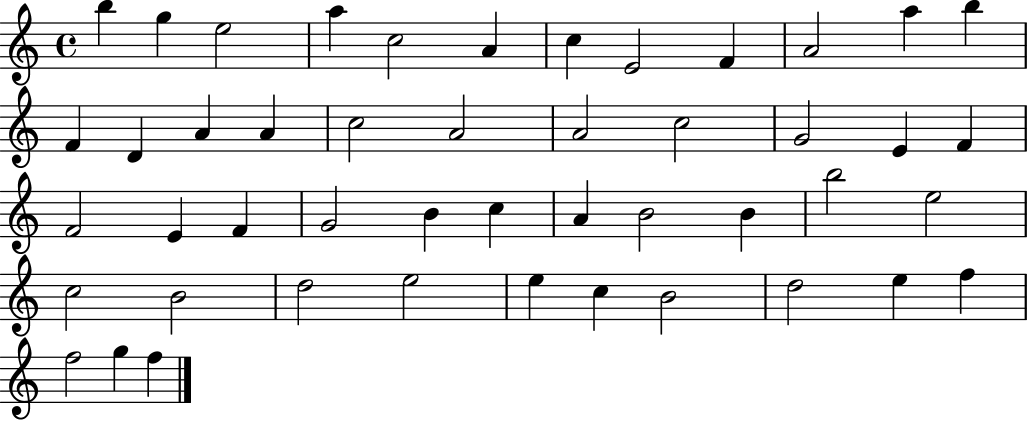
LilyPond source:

{
  \clef treble
  \time 4/4
  \defaultTimeSignature
  \key c \major
  b''4 g''4 e''2 | a''4 c''2 a'4 | c''4 e'2 f'4 | a'2 a''4 b''4 | \break f'4 d'4 a'4 a'4 | c''2 a'2 | a'2 c''2 | g'2 e'4 f'4 | \break f'2 e'4 f'4 | g'2 b'4 c''4 | a'4 b'2 b'4 | b''2 e''2 | \break c''2 b'2 | d''2 e''2 | e''4 c''4 b'2 | d''2 e''4 f''4 | \break f''2 g''4 f''4 | \bar "|."
}